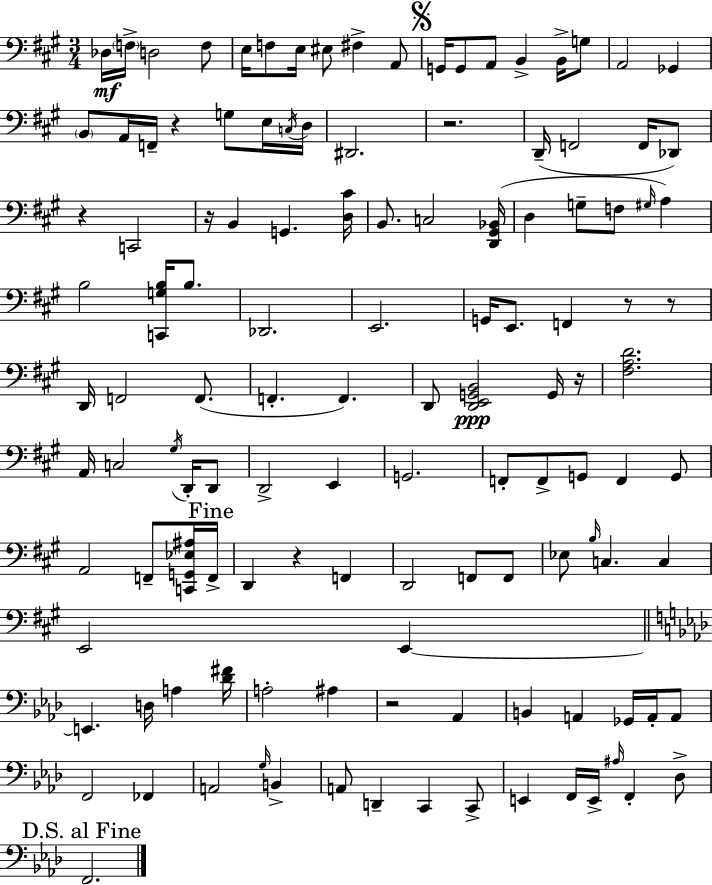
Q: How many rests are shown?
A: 9